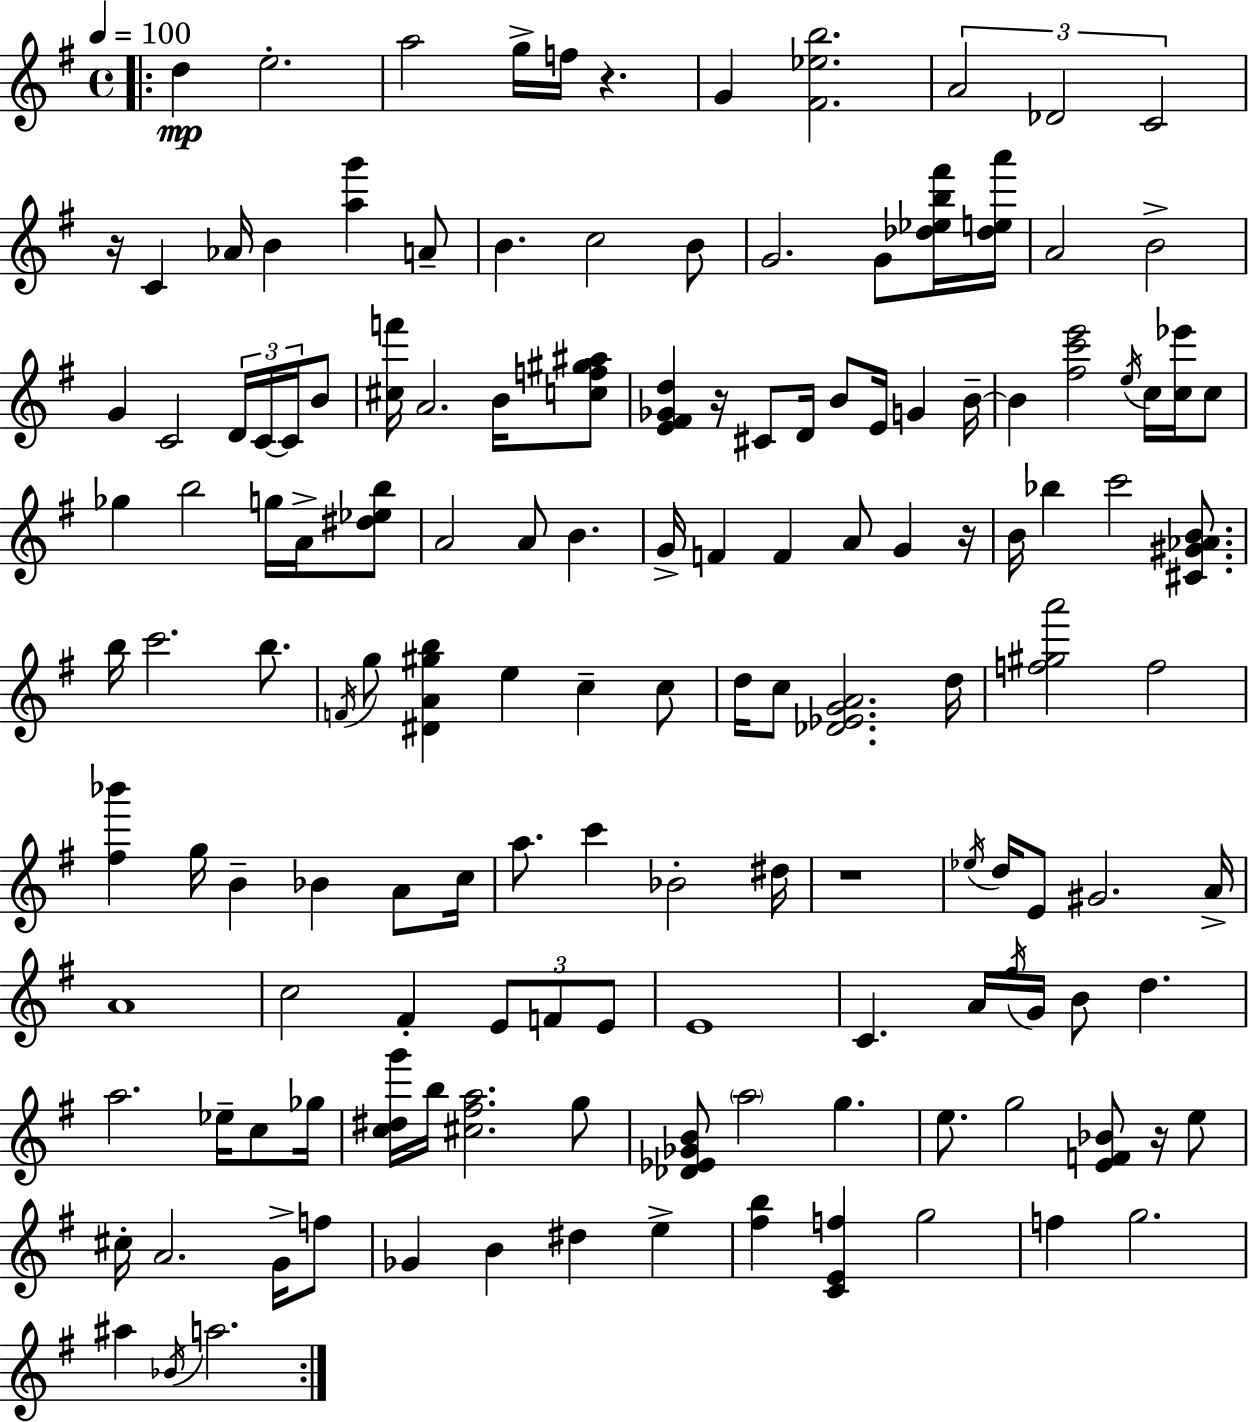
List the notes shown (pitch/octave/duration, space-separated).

D5/q E5/h. A5/h G5/s F5/s R/q. G4/q [F#4,Eb5,B5]/h. 3(A4/h Db4/h C4/h) R/s C4/q Ab4/s B4/q [A5,G6]/q A4/e B4/q. C5/h B4/e G4/h. G4/e [Db5,Eb5,B5,F#6]/s [Db5,E5,A6]/s A4/h B4/h G4/q C4/h 3(D4/s C4/s C4/s) B4/e [C#5,F6]/s A4/h. B4/s [C5,F5,G#5,A#5]/e [E4,F#4,Gb4,D5]/q R/s C#4/e D4/s B4/e E4/s G4/q B4/s B4/q [F#5,C6,E6]/h {E5/s} C5/s [C5,Eb6]/s C5/e Gb5/q B5/h G5/s A4/s [D#5,Eb5,B5]/e A4/h A4/e B4/q. G4/s F4/q F4/q A4/e G4/q R/s B4/s Bb5/q C6/h [C#4,G#4,Ab4,B4]/e. B5/s C6/h. B5/e. {F4/s} G5/e [D#4,A4,G#5,B5]/q E5/q C5/q C5/e D5/s C5/e [Db4,Eb4,G4,A4]/h. D5/s [F5,G#5,A6]/h F5/h [F#5,Bb6]/q G5/s B4/q Bb4/q A4/e C5/s A5/e. C6/q Bb4/h D#5/s R/w {Eb5/s} D5/s E4/e G#4/h. A4/s A4/w C5/h F#4/q 3(E4/e F4/e E4/e) E4/w C4/q. A4/s {F#5/s} G4/s B4/e D5/q. A5/h. Eb5/s C5/e Gb5/s [C5,D#5,G6]/s B5/s [C#5,F#5,A5]/h. G5/e [Db4,Eb4,Gb4,B4]/e A5/h G5/q. E5/e. G5/h [E4,F4,Bb4]/e R/s E5/e C#5/s A4/h. G4/s F5/e Gb4/q B4/q D#5/q E5/q [F#5,B5]/q [C4,E4,F5]/q G5/h F5/q G5/h. A#5/q {Bb4/s} A5/h.